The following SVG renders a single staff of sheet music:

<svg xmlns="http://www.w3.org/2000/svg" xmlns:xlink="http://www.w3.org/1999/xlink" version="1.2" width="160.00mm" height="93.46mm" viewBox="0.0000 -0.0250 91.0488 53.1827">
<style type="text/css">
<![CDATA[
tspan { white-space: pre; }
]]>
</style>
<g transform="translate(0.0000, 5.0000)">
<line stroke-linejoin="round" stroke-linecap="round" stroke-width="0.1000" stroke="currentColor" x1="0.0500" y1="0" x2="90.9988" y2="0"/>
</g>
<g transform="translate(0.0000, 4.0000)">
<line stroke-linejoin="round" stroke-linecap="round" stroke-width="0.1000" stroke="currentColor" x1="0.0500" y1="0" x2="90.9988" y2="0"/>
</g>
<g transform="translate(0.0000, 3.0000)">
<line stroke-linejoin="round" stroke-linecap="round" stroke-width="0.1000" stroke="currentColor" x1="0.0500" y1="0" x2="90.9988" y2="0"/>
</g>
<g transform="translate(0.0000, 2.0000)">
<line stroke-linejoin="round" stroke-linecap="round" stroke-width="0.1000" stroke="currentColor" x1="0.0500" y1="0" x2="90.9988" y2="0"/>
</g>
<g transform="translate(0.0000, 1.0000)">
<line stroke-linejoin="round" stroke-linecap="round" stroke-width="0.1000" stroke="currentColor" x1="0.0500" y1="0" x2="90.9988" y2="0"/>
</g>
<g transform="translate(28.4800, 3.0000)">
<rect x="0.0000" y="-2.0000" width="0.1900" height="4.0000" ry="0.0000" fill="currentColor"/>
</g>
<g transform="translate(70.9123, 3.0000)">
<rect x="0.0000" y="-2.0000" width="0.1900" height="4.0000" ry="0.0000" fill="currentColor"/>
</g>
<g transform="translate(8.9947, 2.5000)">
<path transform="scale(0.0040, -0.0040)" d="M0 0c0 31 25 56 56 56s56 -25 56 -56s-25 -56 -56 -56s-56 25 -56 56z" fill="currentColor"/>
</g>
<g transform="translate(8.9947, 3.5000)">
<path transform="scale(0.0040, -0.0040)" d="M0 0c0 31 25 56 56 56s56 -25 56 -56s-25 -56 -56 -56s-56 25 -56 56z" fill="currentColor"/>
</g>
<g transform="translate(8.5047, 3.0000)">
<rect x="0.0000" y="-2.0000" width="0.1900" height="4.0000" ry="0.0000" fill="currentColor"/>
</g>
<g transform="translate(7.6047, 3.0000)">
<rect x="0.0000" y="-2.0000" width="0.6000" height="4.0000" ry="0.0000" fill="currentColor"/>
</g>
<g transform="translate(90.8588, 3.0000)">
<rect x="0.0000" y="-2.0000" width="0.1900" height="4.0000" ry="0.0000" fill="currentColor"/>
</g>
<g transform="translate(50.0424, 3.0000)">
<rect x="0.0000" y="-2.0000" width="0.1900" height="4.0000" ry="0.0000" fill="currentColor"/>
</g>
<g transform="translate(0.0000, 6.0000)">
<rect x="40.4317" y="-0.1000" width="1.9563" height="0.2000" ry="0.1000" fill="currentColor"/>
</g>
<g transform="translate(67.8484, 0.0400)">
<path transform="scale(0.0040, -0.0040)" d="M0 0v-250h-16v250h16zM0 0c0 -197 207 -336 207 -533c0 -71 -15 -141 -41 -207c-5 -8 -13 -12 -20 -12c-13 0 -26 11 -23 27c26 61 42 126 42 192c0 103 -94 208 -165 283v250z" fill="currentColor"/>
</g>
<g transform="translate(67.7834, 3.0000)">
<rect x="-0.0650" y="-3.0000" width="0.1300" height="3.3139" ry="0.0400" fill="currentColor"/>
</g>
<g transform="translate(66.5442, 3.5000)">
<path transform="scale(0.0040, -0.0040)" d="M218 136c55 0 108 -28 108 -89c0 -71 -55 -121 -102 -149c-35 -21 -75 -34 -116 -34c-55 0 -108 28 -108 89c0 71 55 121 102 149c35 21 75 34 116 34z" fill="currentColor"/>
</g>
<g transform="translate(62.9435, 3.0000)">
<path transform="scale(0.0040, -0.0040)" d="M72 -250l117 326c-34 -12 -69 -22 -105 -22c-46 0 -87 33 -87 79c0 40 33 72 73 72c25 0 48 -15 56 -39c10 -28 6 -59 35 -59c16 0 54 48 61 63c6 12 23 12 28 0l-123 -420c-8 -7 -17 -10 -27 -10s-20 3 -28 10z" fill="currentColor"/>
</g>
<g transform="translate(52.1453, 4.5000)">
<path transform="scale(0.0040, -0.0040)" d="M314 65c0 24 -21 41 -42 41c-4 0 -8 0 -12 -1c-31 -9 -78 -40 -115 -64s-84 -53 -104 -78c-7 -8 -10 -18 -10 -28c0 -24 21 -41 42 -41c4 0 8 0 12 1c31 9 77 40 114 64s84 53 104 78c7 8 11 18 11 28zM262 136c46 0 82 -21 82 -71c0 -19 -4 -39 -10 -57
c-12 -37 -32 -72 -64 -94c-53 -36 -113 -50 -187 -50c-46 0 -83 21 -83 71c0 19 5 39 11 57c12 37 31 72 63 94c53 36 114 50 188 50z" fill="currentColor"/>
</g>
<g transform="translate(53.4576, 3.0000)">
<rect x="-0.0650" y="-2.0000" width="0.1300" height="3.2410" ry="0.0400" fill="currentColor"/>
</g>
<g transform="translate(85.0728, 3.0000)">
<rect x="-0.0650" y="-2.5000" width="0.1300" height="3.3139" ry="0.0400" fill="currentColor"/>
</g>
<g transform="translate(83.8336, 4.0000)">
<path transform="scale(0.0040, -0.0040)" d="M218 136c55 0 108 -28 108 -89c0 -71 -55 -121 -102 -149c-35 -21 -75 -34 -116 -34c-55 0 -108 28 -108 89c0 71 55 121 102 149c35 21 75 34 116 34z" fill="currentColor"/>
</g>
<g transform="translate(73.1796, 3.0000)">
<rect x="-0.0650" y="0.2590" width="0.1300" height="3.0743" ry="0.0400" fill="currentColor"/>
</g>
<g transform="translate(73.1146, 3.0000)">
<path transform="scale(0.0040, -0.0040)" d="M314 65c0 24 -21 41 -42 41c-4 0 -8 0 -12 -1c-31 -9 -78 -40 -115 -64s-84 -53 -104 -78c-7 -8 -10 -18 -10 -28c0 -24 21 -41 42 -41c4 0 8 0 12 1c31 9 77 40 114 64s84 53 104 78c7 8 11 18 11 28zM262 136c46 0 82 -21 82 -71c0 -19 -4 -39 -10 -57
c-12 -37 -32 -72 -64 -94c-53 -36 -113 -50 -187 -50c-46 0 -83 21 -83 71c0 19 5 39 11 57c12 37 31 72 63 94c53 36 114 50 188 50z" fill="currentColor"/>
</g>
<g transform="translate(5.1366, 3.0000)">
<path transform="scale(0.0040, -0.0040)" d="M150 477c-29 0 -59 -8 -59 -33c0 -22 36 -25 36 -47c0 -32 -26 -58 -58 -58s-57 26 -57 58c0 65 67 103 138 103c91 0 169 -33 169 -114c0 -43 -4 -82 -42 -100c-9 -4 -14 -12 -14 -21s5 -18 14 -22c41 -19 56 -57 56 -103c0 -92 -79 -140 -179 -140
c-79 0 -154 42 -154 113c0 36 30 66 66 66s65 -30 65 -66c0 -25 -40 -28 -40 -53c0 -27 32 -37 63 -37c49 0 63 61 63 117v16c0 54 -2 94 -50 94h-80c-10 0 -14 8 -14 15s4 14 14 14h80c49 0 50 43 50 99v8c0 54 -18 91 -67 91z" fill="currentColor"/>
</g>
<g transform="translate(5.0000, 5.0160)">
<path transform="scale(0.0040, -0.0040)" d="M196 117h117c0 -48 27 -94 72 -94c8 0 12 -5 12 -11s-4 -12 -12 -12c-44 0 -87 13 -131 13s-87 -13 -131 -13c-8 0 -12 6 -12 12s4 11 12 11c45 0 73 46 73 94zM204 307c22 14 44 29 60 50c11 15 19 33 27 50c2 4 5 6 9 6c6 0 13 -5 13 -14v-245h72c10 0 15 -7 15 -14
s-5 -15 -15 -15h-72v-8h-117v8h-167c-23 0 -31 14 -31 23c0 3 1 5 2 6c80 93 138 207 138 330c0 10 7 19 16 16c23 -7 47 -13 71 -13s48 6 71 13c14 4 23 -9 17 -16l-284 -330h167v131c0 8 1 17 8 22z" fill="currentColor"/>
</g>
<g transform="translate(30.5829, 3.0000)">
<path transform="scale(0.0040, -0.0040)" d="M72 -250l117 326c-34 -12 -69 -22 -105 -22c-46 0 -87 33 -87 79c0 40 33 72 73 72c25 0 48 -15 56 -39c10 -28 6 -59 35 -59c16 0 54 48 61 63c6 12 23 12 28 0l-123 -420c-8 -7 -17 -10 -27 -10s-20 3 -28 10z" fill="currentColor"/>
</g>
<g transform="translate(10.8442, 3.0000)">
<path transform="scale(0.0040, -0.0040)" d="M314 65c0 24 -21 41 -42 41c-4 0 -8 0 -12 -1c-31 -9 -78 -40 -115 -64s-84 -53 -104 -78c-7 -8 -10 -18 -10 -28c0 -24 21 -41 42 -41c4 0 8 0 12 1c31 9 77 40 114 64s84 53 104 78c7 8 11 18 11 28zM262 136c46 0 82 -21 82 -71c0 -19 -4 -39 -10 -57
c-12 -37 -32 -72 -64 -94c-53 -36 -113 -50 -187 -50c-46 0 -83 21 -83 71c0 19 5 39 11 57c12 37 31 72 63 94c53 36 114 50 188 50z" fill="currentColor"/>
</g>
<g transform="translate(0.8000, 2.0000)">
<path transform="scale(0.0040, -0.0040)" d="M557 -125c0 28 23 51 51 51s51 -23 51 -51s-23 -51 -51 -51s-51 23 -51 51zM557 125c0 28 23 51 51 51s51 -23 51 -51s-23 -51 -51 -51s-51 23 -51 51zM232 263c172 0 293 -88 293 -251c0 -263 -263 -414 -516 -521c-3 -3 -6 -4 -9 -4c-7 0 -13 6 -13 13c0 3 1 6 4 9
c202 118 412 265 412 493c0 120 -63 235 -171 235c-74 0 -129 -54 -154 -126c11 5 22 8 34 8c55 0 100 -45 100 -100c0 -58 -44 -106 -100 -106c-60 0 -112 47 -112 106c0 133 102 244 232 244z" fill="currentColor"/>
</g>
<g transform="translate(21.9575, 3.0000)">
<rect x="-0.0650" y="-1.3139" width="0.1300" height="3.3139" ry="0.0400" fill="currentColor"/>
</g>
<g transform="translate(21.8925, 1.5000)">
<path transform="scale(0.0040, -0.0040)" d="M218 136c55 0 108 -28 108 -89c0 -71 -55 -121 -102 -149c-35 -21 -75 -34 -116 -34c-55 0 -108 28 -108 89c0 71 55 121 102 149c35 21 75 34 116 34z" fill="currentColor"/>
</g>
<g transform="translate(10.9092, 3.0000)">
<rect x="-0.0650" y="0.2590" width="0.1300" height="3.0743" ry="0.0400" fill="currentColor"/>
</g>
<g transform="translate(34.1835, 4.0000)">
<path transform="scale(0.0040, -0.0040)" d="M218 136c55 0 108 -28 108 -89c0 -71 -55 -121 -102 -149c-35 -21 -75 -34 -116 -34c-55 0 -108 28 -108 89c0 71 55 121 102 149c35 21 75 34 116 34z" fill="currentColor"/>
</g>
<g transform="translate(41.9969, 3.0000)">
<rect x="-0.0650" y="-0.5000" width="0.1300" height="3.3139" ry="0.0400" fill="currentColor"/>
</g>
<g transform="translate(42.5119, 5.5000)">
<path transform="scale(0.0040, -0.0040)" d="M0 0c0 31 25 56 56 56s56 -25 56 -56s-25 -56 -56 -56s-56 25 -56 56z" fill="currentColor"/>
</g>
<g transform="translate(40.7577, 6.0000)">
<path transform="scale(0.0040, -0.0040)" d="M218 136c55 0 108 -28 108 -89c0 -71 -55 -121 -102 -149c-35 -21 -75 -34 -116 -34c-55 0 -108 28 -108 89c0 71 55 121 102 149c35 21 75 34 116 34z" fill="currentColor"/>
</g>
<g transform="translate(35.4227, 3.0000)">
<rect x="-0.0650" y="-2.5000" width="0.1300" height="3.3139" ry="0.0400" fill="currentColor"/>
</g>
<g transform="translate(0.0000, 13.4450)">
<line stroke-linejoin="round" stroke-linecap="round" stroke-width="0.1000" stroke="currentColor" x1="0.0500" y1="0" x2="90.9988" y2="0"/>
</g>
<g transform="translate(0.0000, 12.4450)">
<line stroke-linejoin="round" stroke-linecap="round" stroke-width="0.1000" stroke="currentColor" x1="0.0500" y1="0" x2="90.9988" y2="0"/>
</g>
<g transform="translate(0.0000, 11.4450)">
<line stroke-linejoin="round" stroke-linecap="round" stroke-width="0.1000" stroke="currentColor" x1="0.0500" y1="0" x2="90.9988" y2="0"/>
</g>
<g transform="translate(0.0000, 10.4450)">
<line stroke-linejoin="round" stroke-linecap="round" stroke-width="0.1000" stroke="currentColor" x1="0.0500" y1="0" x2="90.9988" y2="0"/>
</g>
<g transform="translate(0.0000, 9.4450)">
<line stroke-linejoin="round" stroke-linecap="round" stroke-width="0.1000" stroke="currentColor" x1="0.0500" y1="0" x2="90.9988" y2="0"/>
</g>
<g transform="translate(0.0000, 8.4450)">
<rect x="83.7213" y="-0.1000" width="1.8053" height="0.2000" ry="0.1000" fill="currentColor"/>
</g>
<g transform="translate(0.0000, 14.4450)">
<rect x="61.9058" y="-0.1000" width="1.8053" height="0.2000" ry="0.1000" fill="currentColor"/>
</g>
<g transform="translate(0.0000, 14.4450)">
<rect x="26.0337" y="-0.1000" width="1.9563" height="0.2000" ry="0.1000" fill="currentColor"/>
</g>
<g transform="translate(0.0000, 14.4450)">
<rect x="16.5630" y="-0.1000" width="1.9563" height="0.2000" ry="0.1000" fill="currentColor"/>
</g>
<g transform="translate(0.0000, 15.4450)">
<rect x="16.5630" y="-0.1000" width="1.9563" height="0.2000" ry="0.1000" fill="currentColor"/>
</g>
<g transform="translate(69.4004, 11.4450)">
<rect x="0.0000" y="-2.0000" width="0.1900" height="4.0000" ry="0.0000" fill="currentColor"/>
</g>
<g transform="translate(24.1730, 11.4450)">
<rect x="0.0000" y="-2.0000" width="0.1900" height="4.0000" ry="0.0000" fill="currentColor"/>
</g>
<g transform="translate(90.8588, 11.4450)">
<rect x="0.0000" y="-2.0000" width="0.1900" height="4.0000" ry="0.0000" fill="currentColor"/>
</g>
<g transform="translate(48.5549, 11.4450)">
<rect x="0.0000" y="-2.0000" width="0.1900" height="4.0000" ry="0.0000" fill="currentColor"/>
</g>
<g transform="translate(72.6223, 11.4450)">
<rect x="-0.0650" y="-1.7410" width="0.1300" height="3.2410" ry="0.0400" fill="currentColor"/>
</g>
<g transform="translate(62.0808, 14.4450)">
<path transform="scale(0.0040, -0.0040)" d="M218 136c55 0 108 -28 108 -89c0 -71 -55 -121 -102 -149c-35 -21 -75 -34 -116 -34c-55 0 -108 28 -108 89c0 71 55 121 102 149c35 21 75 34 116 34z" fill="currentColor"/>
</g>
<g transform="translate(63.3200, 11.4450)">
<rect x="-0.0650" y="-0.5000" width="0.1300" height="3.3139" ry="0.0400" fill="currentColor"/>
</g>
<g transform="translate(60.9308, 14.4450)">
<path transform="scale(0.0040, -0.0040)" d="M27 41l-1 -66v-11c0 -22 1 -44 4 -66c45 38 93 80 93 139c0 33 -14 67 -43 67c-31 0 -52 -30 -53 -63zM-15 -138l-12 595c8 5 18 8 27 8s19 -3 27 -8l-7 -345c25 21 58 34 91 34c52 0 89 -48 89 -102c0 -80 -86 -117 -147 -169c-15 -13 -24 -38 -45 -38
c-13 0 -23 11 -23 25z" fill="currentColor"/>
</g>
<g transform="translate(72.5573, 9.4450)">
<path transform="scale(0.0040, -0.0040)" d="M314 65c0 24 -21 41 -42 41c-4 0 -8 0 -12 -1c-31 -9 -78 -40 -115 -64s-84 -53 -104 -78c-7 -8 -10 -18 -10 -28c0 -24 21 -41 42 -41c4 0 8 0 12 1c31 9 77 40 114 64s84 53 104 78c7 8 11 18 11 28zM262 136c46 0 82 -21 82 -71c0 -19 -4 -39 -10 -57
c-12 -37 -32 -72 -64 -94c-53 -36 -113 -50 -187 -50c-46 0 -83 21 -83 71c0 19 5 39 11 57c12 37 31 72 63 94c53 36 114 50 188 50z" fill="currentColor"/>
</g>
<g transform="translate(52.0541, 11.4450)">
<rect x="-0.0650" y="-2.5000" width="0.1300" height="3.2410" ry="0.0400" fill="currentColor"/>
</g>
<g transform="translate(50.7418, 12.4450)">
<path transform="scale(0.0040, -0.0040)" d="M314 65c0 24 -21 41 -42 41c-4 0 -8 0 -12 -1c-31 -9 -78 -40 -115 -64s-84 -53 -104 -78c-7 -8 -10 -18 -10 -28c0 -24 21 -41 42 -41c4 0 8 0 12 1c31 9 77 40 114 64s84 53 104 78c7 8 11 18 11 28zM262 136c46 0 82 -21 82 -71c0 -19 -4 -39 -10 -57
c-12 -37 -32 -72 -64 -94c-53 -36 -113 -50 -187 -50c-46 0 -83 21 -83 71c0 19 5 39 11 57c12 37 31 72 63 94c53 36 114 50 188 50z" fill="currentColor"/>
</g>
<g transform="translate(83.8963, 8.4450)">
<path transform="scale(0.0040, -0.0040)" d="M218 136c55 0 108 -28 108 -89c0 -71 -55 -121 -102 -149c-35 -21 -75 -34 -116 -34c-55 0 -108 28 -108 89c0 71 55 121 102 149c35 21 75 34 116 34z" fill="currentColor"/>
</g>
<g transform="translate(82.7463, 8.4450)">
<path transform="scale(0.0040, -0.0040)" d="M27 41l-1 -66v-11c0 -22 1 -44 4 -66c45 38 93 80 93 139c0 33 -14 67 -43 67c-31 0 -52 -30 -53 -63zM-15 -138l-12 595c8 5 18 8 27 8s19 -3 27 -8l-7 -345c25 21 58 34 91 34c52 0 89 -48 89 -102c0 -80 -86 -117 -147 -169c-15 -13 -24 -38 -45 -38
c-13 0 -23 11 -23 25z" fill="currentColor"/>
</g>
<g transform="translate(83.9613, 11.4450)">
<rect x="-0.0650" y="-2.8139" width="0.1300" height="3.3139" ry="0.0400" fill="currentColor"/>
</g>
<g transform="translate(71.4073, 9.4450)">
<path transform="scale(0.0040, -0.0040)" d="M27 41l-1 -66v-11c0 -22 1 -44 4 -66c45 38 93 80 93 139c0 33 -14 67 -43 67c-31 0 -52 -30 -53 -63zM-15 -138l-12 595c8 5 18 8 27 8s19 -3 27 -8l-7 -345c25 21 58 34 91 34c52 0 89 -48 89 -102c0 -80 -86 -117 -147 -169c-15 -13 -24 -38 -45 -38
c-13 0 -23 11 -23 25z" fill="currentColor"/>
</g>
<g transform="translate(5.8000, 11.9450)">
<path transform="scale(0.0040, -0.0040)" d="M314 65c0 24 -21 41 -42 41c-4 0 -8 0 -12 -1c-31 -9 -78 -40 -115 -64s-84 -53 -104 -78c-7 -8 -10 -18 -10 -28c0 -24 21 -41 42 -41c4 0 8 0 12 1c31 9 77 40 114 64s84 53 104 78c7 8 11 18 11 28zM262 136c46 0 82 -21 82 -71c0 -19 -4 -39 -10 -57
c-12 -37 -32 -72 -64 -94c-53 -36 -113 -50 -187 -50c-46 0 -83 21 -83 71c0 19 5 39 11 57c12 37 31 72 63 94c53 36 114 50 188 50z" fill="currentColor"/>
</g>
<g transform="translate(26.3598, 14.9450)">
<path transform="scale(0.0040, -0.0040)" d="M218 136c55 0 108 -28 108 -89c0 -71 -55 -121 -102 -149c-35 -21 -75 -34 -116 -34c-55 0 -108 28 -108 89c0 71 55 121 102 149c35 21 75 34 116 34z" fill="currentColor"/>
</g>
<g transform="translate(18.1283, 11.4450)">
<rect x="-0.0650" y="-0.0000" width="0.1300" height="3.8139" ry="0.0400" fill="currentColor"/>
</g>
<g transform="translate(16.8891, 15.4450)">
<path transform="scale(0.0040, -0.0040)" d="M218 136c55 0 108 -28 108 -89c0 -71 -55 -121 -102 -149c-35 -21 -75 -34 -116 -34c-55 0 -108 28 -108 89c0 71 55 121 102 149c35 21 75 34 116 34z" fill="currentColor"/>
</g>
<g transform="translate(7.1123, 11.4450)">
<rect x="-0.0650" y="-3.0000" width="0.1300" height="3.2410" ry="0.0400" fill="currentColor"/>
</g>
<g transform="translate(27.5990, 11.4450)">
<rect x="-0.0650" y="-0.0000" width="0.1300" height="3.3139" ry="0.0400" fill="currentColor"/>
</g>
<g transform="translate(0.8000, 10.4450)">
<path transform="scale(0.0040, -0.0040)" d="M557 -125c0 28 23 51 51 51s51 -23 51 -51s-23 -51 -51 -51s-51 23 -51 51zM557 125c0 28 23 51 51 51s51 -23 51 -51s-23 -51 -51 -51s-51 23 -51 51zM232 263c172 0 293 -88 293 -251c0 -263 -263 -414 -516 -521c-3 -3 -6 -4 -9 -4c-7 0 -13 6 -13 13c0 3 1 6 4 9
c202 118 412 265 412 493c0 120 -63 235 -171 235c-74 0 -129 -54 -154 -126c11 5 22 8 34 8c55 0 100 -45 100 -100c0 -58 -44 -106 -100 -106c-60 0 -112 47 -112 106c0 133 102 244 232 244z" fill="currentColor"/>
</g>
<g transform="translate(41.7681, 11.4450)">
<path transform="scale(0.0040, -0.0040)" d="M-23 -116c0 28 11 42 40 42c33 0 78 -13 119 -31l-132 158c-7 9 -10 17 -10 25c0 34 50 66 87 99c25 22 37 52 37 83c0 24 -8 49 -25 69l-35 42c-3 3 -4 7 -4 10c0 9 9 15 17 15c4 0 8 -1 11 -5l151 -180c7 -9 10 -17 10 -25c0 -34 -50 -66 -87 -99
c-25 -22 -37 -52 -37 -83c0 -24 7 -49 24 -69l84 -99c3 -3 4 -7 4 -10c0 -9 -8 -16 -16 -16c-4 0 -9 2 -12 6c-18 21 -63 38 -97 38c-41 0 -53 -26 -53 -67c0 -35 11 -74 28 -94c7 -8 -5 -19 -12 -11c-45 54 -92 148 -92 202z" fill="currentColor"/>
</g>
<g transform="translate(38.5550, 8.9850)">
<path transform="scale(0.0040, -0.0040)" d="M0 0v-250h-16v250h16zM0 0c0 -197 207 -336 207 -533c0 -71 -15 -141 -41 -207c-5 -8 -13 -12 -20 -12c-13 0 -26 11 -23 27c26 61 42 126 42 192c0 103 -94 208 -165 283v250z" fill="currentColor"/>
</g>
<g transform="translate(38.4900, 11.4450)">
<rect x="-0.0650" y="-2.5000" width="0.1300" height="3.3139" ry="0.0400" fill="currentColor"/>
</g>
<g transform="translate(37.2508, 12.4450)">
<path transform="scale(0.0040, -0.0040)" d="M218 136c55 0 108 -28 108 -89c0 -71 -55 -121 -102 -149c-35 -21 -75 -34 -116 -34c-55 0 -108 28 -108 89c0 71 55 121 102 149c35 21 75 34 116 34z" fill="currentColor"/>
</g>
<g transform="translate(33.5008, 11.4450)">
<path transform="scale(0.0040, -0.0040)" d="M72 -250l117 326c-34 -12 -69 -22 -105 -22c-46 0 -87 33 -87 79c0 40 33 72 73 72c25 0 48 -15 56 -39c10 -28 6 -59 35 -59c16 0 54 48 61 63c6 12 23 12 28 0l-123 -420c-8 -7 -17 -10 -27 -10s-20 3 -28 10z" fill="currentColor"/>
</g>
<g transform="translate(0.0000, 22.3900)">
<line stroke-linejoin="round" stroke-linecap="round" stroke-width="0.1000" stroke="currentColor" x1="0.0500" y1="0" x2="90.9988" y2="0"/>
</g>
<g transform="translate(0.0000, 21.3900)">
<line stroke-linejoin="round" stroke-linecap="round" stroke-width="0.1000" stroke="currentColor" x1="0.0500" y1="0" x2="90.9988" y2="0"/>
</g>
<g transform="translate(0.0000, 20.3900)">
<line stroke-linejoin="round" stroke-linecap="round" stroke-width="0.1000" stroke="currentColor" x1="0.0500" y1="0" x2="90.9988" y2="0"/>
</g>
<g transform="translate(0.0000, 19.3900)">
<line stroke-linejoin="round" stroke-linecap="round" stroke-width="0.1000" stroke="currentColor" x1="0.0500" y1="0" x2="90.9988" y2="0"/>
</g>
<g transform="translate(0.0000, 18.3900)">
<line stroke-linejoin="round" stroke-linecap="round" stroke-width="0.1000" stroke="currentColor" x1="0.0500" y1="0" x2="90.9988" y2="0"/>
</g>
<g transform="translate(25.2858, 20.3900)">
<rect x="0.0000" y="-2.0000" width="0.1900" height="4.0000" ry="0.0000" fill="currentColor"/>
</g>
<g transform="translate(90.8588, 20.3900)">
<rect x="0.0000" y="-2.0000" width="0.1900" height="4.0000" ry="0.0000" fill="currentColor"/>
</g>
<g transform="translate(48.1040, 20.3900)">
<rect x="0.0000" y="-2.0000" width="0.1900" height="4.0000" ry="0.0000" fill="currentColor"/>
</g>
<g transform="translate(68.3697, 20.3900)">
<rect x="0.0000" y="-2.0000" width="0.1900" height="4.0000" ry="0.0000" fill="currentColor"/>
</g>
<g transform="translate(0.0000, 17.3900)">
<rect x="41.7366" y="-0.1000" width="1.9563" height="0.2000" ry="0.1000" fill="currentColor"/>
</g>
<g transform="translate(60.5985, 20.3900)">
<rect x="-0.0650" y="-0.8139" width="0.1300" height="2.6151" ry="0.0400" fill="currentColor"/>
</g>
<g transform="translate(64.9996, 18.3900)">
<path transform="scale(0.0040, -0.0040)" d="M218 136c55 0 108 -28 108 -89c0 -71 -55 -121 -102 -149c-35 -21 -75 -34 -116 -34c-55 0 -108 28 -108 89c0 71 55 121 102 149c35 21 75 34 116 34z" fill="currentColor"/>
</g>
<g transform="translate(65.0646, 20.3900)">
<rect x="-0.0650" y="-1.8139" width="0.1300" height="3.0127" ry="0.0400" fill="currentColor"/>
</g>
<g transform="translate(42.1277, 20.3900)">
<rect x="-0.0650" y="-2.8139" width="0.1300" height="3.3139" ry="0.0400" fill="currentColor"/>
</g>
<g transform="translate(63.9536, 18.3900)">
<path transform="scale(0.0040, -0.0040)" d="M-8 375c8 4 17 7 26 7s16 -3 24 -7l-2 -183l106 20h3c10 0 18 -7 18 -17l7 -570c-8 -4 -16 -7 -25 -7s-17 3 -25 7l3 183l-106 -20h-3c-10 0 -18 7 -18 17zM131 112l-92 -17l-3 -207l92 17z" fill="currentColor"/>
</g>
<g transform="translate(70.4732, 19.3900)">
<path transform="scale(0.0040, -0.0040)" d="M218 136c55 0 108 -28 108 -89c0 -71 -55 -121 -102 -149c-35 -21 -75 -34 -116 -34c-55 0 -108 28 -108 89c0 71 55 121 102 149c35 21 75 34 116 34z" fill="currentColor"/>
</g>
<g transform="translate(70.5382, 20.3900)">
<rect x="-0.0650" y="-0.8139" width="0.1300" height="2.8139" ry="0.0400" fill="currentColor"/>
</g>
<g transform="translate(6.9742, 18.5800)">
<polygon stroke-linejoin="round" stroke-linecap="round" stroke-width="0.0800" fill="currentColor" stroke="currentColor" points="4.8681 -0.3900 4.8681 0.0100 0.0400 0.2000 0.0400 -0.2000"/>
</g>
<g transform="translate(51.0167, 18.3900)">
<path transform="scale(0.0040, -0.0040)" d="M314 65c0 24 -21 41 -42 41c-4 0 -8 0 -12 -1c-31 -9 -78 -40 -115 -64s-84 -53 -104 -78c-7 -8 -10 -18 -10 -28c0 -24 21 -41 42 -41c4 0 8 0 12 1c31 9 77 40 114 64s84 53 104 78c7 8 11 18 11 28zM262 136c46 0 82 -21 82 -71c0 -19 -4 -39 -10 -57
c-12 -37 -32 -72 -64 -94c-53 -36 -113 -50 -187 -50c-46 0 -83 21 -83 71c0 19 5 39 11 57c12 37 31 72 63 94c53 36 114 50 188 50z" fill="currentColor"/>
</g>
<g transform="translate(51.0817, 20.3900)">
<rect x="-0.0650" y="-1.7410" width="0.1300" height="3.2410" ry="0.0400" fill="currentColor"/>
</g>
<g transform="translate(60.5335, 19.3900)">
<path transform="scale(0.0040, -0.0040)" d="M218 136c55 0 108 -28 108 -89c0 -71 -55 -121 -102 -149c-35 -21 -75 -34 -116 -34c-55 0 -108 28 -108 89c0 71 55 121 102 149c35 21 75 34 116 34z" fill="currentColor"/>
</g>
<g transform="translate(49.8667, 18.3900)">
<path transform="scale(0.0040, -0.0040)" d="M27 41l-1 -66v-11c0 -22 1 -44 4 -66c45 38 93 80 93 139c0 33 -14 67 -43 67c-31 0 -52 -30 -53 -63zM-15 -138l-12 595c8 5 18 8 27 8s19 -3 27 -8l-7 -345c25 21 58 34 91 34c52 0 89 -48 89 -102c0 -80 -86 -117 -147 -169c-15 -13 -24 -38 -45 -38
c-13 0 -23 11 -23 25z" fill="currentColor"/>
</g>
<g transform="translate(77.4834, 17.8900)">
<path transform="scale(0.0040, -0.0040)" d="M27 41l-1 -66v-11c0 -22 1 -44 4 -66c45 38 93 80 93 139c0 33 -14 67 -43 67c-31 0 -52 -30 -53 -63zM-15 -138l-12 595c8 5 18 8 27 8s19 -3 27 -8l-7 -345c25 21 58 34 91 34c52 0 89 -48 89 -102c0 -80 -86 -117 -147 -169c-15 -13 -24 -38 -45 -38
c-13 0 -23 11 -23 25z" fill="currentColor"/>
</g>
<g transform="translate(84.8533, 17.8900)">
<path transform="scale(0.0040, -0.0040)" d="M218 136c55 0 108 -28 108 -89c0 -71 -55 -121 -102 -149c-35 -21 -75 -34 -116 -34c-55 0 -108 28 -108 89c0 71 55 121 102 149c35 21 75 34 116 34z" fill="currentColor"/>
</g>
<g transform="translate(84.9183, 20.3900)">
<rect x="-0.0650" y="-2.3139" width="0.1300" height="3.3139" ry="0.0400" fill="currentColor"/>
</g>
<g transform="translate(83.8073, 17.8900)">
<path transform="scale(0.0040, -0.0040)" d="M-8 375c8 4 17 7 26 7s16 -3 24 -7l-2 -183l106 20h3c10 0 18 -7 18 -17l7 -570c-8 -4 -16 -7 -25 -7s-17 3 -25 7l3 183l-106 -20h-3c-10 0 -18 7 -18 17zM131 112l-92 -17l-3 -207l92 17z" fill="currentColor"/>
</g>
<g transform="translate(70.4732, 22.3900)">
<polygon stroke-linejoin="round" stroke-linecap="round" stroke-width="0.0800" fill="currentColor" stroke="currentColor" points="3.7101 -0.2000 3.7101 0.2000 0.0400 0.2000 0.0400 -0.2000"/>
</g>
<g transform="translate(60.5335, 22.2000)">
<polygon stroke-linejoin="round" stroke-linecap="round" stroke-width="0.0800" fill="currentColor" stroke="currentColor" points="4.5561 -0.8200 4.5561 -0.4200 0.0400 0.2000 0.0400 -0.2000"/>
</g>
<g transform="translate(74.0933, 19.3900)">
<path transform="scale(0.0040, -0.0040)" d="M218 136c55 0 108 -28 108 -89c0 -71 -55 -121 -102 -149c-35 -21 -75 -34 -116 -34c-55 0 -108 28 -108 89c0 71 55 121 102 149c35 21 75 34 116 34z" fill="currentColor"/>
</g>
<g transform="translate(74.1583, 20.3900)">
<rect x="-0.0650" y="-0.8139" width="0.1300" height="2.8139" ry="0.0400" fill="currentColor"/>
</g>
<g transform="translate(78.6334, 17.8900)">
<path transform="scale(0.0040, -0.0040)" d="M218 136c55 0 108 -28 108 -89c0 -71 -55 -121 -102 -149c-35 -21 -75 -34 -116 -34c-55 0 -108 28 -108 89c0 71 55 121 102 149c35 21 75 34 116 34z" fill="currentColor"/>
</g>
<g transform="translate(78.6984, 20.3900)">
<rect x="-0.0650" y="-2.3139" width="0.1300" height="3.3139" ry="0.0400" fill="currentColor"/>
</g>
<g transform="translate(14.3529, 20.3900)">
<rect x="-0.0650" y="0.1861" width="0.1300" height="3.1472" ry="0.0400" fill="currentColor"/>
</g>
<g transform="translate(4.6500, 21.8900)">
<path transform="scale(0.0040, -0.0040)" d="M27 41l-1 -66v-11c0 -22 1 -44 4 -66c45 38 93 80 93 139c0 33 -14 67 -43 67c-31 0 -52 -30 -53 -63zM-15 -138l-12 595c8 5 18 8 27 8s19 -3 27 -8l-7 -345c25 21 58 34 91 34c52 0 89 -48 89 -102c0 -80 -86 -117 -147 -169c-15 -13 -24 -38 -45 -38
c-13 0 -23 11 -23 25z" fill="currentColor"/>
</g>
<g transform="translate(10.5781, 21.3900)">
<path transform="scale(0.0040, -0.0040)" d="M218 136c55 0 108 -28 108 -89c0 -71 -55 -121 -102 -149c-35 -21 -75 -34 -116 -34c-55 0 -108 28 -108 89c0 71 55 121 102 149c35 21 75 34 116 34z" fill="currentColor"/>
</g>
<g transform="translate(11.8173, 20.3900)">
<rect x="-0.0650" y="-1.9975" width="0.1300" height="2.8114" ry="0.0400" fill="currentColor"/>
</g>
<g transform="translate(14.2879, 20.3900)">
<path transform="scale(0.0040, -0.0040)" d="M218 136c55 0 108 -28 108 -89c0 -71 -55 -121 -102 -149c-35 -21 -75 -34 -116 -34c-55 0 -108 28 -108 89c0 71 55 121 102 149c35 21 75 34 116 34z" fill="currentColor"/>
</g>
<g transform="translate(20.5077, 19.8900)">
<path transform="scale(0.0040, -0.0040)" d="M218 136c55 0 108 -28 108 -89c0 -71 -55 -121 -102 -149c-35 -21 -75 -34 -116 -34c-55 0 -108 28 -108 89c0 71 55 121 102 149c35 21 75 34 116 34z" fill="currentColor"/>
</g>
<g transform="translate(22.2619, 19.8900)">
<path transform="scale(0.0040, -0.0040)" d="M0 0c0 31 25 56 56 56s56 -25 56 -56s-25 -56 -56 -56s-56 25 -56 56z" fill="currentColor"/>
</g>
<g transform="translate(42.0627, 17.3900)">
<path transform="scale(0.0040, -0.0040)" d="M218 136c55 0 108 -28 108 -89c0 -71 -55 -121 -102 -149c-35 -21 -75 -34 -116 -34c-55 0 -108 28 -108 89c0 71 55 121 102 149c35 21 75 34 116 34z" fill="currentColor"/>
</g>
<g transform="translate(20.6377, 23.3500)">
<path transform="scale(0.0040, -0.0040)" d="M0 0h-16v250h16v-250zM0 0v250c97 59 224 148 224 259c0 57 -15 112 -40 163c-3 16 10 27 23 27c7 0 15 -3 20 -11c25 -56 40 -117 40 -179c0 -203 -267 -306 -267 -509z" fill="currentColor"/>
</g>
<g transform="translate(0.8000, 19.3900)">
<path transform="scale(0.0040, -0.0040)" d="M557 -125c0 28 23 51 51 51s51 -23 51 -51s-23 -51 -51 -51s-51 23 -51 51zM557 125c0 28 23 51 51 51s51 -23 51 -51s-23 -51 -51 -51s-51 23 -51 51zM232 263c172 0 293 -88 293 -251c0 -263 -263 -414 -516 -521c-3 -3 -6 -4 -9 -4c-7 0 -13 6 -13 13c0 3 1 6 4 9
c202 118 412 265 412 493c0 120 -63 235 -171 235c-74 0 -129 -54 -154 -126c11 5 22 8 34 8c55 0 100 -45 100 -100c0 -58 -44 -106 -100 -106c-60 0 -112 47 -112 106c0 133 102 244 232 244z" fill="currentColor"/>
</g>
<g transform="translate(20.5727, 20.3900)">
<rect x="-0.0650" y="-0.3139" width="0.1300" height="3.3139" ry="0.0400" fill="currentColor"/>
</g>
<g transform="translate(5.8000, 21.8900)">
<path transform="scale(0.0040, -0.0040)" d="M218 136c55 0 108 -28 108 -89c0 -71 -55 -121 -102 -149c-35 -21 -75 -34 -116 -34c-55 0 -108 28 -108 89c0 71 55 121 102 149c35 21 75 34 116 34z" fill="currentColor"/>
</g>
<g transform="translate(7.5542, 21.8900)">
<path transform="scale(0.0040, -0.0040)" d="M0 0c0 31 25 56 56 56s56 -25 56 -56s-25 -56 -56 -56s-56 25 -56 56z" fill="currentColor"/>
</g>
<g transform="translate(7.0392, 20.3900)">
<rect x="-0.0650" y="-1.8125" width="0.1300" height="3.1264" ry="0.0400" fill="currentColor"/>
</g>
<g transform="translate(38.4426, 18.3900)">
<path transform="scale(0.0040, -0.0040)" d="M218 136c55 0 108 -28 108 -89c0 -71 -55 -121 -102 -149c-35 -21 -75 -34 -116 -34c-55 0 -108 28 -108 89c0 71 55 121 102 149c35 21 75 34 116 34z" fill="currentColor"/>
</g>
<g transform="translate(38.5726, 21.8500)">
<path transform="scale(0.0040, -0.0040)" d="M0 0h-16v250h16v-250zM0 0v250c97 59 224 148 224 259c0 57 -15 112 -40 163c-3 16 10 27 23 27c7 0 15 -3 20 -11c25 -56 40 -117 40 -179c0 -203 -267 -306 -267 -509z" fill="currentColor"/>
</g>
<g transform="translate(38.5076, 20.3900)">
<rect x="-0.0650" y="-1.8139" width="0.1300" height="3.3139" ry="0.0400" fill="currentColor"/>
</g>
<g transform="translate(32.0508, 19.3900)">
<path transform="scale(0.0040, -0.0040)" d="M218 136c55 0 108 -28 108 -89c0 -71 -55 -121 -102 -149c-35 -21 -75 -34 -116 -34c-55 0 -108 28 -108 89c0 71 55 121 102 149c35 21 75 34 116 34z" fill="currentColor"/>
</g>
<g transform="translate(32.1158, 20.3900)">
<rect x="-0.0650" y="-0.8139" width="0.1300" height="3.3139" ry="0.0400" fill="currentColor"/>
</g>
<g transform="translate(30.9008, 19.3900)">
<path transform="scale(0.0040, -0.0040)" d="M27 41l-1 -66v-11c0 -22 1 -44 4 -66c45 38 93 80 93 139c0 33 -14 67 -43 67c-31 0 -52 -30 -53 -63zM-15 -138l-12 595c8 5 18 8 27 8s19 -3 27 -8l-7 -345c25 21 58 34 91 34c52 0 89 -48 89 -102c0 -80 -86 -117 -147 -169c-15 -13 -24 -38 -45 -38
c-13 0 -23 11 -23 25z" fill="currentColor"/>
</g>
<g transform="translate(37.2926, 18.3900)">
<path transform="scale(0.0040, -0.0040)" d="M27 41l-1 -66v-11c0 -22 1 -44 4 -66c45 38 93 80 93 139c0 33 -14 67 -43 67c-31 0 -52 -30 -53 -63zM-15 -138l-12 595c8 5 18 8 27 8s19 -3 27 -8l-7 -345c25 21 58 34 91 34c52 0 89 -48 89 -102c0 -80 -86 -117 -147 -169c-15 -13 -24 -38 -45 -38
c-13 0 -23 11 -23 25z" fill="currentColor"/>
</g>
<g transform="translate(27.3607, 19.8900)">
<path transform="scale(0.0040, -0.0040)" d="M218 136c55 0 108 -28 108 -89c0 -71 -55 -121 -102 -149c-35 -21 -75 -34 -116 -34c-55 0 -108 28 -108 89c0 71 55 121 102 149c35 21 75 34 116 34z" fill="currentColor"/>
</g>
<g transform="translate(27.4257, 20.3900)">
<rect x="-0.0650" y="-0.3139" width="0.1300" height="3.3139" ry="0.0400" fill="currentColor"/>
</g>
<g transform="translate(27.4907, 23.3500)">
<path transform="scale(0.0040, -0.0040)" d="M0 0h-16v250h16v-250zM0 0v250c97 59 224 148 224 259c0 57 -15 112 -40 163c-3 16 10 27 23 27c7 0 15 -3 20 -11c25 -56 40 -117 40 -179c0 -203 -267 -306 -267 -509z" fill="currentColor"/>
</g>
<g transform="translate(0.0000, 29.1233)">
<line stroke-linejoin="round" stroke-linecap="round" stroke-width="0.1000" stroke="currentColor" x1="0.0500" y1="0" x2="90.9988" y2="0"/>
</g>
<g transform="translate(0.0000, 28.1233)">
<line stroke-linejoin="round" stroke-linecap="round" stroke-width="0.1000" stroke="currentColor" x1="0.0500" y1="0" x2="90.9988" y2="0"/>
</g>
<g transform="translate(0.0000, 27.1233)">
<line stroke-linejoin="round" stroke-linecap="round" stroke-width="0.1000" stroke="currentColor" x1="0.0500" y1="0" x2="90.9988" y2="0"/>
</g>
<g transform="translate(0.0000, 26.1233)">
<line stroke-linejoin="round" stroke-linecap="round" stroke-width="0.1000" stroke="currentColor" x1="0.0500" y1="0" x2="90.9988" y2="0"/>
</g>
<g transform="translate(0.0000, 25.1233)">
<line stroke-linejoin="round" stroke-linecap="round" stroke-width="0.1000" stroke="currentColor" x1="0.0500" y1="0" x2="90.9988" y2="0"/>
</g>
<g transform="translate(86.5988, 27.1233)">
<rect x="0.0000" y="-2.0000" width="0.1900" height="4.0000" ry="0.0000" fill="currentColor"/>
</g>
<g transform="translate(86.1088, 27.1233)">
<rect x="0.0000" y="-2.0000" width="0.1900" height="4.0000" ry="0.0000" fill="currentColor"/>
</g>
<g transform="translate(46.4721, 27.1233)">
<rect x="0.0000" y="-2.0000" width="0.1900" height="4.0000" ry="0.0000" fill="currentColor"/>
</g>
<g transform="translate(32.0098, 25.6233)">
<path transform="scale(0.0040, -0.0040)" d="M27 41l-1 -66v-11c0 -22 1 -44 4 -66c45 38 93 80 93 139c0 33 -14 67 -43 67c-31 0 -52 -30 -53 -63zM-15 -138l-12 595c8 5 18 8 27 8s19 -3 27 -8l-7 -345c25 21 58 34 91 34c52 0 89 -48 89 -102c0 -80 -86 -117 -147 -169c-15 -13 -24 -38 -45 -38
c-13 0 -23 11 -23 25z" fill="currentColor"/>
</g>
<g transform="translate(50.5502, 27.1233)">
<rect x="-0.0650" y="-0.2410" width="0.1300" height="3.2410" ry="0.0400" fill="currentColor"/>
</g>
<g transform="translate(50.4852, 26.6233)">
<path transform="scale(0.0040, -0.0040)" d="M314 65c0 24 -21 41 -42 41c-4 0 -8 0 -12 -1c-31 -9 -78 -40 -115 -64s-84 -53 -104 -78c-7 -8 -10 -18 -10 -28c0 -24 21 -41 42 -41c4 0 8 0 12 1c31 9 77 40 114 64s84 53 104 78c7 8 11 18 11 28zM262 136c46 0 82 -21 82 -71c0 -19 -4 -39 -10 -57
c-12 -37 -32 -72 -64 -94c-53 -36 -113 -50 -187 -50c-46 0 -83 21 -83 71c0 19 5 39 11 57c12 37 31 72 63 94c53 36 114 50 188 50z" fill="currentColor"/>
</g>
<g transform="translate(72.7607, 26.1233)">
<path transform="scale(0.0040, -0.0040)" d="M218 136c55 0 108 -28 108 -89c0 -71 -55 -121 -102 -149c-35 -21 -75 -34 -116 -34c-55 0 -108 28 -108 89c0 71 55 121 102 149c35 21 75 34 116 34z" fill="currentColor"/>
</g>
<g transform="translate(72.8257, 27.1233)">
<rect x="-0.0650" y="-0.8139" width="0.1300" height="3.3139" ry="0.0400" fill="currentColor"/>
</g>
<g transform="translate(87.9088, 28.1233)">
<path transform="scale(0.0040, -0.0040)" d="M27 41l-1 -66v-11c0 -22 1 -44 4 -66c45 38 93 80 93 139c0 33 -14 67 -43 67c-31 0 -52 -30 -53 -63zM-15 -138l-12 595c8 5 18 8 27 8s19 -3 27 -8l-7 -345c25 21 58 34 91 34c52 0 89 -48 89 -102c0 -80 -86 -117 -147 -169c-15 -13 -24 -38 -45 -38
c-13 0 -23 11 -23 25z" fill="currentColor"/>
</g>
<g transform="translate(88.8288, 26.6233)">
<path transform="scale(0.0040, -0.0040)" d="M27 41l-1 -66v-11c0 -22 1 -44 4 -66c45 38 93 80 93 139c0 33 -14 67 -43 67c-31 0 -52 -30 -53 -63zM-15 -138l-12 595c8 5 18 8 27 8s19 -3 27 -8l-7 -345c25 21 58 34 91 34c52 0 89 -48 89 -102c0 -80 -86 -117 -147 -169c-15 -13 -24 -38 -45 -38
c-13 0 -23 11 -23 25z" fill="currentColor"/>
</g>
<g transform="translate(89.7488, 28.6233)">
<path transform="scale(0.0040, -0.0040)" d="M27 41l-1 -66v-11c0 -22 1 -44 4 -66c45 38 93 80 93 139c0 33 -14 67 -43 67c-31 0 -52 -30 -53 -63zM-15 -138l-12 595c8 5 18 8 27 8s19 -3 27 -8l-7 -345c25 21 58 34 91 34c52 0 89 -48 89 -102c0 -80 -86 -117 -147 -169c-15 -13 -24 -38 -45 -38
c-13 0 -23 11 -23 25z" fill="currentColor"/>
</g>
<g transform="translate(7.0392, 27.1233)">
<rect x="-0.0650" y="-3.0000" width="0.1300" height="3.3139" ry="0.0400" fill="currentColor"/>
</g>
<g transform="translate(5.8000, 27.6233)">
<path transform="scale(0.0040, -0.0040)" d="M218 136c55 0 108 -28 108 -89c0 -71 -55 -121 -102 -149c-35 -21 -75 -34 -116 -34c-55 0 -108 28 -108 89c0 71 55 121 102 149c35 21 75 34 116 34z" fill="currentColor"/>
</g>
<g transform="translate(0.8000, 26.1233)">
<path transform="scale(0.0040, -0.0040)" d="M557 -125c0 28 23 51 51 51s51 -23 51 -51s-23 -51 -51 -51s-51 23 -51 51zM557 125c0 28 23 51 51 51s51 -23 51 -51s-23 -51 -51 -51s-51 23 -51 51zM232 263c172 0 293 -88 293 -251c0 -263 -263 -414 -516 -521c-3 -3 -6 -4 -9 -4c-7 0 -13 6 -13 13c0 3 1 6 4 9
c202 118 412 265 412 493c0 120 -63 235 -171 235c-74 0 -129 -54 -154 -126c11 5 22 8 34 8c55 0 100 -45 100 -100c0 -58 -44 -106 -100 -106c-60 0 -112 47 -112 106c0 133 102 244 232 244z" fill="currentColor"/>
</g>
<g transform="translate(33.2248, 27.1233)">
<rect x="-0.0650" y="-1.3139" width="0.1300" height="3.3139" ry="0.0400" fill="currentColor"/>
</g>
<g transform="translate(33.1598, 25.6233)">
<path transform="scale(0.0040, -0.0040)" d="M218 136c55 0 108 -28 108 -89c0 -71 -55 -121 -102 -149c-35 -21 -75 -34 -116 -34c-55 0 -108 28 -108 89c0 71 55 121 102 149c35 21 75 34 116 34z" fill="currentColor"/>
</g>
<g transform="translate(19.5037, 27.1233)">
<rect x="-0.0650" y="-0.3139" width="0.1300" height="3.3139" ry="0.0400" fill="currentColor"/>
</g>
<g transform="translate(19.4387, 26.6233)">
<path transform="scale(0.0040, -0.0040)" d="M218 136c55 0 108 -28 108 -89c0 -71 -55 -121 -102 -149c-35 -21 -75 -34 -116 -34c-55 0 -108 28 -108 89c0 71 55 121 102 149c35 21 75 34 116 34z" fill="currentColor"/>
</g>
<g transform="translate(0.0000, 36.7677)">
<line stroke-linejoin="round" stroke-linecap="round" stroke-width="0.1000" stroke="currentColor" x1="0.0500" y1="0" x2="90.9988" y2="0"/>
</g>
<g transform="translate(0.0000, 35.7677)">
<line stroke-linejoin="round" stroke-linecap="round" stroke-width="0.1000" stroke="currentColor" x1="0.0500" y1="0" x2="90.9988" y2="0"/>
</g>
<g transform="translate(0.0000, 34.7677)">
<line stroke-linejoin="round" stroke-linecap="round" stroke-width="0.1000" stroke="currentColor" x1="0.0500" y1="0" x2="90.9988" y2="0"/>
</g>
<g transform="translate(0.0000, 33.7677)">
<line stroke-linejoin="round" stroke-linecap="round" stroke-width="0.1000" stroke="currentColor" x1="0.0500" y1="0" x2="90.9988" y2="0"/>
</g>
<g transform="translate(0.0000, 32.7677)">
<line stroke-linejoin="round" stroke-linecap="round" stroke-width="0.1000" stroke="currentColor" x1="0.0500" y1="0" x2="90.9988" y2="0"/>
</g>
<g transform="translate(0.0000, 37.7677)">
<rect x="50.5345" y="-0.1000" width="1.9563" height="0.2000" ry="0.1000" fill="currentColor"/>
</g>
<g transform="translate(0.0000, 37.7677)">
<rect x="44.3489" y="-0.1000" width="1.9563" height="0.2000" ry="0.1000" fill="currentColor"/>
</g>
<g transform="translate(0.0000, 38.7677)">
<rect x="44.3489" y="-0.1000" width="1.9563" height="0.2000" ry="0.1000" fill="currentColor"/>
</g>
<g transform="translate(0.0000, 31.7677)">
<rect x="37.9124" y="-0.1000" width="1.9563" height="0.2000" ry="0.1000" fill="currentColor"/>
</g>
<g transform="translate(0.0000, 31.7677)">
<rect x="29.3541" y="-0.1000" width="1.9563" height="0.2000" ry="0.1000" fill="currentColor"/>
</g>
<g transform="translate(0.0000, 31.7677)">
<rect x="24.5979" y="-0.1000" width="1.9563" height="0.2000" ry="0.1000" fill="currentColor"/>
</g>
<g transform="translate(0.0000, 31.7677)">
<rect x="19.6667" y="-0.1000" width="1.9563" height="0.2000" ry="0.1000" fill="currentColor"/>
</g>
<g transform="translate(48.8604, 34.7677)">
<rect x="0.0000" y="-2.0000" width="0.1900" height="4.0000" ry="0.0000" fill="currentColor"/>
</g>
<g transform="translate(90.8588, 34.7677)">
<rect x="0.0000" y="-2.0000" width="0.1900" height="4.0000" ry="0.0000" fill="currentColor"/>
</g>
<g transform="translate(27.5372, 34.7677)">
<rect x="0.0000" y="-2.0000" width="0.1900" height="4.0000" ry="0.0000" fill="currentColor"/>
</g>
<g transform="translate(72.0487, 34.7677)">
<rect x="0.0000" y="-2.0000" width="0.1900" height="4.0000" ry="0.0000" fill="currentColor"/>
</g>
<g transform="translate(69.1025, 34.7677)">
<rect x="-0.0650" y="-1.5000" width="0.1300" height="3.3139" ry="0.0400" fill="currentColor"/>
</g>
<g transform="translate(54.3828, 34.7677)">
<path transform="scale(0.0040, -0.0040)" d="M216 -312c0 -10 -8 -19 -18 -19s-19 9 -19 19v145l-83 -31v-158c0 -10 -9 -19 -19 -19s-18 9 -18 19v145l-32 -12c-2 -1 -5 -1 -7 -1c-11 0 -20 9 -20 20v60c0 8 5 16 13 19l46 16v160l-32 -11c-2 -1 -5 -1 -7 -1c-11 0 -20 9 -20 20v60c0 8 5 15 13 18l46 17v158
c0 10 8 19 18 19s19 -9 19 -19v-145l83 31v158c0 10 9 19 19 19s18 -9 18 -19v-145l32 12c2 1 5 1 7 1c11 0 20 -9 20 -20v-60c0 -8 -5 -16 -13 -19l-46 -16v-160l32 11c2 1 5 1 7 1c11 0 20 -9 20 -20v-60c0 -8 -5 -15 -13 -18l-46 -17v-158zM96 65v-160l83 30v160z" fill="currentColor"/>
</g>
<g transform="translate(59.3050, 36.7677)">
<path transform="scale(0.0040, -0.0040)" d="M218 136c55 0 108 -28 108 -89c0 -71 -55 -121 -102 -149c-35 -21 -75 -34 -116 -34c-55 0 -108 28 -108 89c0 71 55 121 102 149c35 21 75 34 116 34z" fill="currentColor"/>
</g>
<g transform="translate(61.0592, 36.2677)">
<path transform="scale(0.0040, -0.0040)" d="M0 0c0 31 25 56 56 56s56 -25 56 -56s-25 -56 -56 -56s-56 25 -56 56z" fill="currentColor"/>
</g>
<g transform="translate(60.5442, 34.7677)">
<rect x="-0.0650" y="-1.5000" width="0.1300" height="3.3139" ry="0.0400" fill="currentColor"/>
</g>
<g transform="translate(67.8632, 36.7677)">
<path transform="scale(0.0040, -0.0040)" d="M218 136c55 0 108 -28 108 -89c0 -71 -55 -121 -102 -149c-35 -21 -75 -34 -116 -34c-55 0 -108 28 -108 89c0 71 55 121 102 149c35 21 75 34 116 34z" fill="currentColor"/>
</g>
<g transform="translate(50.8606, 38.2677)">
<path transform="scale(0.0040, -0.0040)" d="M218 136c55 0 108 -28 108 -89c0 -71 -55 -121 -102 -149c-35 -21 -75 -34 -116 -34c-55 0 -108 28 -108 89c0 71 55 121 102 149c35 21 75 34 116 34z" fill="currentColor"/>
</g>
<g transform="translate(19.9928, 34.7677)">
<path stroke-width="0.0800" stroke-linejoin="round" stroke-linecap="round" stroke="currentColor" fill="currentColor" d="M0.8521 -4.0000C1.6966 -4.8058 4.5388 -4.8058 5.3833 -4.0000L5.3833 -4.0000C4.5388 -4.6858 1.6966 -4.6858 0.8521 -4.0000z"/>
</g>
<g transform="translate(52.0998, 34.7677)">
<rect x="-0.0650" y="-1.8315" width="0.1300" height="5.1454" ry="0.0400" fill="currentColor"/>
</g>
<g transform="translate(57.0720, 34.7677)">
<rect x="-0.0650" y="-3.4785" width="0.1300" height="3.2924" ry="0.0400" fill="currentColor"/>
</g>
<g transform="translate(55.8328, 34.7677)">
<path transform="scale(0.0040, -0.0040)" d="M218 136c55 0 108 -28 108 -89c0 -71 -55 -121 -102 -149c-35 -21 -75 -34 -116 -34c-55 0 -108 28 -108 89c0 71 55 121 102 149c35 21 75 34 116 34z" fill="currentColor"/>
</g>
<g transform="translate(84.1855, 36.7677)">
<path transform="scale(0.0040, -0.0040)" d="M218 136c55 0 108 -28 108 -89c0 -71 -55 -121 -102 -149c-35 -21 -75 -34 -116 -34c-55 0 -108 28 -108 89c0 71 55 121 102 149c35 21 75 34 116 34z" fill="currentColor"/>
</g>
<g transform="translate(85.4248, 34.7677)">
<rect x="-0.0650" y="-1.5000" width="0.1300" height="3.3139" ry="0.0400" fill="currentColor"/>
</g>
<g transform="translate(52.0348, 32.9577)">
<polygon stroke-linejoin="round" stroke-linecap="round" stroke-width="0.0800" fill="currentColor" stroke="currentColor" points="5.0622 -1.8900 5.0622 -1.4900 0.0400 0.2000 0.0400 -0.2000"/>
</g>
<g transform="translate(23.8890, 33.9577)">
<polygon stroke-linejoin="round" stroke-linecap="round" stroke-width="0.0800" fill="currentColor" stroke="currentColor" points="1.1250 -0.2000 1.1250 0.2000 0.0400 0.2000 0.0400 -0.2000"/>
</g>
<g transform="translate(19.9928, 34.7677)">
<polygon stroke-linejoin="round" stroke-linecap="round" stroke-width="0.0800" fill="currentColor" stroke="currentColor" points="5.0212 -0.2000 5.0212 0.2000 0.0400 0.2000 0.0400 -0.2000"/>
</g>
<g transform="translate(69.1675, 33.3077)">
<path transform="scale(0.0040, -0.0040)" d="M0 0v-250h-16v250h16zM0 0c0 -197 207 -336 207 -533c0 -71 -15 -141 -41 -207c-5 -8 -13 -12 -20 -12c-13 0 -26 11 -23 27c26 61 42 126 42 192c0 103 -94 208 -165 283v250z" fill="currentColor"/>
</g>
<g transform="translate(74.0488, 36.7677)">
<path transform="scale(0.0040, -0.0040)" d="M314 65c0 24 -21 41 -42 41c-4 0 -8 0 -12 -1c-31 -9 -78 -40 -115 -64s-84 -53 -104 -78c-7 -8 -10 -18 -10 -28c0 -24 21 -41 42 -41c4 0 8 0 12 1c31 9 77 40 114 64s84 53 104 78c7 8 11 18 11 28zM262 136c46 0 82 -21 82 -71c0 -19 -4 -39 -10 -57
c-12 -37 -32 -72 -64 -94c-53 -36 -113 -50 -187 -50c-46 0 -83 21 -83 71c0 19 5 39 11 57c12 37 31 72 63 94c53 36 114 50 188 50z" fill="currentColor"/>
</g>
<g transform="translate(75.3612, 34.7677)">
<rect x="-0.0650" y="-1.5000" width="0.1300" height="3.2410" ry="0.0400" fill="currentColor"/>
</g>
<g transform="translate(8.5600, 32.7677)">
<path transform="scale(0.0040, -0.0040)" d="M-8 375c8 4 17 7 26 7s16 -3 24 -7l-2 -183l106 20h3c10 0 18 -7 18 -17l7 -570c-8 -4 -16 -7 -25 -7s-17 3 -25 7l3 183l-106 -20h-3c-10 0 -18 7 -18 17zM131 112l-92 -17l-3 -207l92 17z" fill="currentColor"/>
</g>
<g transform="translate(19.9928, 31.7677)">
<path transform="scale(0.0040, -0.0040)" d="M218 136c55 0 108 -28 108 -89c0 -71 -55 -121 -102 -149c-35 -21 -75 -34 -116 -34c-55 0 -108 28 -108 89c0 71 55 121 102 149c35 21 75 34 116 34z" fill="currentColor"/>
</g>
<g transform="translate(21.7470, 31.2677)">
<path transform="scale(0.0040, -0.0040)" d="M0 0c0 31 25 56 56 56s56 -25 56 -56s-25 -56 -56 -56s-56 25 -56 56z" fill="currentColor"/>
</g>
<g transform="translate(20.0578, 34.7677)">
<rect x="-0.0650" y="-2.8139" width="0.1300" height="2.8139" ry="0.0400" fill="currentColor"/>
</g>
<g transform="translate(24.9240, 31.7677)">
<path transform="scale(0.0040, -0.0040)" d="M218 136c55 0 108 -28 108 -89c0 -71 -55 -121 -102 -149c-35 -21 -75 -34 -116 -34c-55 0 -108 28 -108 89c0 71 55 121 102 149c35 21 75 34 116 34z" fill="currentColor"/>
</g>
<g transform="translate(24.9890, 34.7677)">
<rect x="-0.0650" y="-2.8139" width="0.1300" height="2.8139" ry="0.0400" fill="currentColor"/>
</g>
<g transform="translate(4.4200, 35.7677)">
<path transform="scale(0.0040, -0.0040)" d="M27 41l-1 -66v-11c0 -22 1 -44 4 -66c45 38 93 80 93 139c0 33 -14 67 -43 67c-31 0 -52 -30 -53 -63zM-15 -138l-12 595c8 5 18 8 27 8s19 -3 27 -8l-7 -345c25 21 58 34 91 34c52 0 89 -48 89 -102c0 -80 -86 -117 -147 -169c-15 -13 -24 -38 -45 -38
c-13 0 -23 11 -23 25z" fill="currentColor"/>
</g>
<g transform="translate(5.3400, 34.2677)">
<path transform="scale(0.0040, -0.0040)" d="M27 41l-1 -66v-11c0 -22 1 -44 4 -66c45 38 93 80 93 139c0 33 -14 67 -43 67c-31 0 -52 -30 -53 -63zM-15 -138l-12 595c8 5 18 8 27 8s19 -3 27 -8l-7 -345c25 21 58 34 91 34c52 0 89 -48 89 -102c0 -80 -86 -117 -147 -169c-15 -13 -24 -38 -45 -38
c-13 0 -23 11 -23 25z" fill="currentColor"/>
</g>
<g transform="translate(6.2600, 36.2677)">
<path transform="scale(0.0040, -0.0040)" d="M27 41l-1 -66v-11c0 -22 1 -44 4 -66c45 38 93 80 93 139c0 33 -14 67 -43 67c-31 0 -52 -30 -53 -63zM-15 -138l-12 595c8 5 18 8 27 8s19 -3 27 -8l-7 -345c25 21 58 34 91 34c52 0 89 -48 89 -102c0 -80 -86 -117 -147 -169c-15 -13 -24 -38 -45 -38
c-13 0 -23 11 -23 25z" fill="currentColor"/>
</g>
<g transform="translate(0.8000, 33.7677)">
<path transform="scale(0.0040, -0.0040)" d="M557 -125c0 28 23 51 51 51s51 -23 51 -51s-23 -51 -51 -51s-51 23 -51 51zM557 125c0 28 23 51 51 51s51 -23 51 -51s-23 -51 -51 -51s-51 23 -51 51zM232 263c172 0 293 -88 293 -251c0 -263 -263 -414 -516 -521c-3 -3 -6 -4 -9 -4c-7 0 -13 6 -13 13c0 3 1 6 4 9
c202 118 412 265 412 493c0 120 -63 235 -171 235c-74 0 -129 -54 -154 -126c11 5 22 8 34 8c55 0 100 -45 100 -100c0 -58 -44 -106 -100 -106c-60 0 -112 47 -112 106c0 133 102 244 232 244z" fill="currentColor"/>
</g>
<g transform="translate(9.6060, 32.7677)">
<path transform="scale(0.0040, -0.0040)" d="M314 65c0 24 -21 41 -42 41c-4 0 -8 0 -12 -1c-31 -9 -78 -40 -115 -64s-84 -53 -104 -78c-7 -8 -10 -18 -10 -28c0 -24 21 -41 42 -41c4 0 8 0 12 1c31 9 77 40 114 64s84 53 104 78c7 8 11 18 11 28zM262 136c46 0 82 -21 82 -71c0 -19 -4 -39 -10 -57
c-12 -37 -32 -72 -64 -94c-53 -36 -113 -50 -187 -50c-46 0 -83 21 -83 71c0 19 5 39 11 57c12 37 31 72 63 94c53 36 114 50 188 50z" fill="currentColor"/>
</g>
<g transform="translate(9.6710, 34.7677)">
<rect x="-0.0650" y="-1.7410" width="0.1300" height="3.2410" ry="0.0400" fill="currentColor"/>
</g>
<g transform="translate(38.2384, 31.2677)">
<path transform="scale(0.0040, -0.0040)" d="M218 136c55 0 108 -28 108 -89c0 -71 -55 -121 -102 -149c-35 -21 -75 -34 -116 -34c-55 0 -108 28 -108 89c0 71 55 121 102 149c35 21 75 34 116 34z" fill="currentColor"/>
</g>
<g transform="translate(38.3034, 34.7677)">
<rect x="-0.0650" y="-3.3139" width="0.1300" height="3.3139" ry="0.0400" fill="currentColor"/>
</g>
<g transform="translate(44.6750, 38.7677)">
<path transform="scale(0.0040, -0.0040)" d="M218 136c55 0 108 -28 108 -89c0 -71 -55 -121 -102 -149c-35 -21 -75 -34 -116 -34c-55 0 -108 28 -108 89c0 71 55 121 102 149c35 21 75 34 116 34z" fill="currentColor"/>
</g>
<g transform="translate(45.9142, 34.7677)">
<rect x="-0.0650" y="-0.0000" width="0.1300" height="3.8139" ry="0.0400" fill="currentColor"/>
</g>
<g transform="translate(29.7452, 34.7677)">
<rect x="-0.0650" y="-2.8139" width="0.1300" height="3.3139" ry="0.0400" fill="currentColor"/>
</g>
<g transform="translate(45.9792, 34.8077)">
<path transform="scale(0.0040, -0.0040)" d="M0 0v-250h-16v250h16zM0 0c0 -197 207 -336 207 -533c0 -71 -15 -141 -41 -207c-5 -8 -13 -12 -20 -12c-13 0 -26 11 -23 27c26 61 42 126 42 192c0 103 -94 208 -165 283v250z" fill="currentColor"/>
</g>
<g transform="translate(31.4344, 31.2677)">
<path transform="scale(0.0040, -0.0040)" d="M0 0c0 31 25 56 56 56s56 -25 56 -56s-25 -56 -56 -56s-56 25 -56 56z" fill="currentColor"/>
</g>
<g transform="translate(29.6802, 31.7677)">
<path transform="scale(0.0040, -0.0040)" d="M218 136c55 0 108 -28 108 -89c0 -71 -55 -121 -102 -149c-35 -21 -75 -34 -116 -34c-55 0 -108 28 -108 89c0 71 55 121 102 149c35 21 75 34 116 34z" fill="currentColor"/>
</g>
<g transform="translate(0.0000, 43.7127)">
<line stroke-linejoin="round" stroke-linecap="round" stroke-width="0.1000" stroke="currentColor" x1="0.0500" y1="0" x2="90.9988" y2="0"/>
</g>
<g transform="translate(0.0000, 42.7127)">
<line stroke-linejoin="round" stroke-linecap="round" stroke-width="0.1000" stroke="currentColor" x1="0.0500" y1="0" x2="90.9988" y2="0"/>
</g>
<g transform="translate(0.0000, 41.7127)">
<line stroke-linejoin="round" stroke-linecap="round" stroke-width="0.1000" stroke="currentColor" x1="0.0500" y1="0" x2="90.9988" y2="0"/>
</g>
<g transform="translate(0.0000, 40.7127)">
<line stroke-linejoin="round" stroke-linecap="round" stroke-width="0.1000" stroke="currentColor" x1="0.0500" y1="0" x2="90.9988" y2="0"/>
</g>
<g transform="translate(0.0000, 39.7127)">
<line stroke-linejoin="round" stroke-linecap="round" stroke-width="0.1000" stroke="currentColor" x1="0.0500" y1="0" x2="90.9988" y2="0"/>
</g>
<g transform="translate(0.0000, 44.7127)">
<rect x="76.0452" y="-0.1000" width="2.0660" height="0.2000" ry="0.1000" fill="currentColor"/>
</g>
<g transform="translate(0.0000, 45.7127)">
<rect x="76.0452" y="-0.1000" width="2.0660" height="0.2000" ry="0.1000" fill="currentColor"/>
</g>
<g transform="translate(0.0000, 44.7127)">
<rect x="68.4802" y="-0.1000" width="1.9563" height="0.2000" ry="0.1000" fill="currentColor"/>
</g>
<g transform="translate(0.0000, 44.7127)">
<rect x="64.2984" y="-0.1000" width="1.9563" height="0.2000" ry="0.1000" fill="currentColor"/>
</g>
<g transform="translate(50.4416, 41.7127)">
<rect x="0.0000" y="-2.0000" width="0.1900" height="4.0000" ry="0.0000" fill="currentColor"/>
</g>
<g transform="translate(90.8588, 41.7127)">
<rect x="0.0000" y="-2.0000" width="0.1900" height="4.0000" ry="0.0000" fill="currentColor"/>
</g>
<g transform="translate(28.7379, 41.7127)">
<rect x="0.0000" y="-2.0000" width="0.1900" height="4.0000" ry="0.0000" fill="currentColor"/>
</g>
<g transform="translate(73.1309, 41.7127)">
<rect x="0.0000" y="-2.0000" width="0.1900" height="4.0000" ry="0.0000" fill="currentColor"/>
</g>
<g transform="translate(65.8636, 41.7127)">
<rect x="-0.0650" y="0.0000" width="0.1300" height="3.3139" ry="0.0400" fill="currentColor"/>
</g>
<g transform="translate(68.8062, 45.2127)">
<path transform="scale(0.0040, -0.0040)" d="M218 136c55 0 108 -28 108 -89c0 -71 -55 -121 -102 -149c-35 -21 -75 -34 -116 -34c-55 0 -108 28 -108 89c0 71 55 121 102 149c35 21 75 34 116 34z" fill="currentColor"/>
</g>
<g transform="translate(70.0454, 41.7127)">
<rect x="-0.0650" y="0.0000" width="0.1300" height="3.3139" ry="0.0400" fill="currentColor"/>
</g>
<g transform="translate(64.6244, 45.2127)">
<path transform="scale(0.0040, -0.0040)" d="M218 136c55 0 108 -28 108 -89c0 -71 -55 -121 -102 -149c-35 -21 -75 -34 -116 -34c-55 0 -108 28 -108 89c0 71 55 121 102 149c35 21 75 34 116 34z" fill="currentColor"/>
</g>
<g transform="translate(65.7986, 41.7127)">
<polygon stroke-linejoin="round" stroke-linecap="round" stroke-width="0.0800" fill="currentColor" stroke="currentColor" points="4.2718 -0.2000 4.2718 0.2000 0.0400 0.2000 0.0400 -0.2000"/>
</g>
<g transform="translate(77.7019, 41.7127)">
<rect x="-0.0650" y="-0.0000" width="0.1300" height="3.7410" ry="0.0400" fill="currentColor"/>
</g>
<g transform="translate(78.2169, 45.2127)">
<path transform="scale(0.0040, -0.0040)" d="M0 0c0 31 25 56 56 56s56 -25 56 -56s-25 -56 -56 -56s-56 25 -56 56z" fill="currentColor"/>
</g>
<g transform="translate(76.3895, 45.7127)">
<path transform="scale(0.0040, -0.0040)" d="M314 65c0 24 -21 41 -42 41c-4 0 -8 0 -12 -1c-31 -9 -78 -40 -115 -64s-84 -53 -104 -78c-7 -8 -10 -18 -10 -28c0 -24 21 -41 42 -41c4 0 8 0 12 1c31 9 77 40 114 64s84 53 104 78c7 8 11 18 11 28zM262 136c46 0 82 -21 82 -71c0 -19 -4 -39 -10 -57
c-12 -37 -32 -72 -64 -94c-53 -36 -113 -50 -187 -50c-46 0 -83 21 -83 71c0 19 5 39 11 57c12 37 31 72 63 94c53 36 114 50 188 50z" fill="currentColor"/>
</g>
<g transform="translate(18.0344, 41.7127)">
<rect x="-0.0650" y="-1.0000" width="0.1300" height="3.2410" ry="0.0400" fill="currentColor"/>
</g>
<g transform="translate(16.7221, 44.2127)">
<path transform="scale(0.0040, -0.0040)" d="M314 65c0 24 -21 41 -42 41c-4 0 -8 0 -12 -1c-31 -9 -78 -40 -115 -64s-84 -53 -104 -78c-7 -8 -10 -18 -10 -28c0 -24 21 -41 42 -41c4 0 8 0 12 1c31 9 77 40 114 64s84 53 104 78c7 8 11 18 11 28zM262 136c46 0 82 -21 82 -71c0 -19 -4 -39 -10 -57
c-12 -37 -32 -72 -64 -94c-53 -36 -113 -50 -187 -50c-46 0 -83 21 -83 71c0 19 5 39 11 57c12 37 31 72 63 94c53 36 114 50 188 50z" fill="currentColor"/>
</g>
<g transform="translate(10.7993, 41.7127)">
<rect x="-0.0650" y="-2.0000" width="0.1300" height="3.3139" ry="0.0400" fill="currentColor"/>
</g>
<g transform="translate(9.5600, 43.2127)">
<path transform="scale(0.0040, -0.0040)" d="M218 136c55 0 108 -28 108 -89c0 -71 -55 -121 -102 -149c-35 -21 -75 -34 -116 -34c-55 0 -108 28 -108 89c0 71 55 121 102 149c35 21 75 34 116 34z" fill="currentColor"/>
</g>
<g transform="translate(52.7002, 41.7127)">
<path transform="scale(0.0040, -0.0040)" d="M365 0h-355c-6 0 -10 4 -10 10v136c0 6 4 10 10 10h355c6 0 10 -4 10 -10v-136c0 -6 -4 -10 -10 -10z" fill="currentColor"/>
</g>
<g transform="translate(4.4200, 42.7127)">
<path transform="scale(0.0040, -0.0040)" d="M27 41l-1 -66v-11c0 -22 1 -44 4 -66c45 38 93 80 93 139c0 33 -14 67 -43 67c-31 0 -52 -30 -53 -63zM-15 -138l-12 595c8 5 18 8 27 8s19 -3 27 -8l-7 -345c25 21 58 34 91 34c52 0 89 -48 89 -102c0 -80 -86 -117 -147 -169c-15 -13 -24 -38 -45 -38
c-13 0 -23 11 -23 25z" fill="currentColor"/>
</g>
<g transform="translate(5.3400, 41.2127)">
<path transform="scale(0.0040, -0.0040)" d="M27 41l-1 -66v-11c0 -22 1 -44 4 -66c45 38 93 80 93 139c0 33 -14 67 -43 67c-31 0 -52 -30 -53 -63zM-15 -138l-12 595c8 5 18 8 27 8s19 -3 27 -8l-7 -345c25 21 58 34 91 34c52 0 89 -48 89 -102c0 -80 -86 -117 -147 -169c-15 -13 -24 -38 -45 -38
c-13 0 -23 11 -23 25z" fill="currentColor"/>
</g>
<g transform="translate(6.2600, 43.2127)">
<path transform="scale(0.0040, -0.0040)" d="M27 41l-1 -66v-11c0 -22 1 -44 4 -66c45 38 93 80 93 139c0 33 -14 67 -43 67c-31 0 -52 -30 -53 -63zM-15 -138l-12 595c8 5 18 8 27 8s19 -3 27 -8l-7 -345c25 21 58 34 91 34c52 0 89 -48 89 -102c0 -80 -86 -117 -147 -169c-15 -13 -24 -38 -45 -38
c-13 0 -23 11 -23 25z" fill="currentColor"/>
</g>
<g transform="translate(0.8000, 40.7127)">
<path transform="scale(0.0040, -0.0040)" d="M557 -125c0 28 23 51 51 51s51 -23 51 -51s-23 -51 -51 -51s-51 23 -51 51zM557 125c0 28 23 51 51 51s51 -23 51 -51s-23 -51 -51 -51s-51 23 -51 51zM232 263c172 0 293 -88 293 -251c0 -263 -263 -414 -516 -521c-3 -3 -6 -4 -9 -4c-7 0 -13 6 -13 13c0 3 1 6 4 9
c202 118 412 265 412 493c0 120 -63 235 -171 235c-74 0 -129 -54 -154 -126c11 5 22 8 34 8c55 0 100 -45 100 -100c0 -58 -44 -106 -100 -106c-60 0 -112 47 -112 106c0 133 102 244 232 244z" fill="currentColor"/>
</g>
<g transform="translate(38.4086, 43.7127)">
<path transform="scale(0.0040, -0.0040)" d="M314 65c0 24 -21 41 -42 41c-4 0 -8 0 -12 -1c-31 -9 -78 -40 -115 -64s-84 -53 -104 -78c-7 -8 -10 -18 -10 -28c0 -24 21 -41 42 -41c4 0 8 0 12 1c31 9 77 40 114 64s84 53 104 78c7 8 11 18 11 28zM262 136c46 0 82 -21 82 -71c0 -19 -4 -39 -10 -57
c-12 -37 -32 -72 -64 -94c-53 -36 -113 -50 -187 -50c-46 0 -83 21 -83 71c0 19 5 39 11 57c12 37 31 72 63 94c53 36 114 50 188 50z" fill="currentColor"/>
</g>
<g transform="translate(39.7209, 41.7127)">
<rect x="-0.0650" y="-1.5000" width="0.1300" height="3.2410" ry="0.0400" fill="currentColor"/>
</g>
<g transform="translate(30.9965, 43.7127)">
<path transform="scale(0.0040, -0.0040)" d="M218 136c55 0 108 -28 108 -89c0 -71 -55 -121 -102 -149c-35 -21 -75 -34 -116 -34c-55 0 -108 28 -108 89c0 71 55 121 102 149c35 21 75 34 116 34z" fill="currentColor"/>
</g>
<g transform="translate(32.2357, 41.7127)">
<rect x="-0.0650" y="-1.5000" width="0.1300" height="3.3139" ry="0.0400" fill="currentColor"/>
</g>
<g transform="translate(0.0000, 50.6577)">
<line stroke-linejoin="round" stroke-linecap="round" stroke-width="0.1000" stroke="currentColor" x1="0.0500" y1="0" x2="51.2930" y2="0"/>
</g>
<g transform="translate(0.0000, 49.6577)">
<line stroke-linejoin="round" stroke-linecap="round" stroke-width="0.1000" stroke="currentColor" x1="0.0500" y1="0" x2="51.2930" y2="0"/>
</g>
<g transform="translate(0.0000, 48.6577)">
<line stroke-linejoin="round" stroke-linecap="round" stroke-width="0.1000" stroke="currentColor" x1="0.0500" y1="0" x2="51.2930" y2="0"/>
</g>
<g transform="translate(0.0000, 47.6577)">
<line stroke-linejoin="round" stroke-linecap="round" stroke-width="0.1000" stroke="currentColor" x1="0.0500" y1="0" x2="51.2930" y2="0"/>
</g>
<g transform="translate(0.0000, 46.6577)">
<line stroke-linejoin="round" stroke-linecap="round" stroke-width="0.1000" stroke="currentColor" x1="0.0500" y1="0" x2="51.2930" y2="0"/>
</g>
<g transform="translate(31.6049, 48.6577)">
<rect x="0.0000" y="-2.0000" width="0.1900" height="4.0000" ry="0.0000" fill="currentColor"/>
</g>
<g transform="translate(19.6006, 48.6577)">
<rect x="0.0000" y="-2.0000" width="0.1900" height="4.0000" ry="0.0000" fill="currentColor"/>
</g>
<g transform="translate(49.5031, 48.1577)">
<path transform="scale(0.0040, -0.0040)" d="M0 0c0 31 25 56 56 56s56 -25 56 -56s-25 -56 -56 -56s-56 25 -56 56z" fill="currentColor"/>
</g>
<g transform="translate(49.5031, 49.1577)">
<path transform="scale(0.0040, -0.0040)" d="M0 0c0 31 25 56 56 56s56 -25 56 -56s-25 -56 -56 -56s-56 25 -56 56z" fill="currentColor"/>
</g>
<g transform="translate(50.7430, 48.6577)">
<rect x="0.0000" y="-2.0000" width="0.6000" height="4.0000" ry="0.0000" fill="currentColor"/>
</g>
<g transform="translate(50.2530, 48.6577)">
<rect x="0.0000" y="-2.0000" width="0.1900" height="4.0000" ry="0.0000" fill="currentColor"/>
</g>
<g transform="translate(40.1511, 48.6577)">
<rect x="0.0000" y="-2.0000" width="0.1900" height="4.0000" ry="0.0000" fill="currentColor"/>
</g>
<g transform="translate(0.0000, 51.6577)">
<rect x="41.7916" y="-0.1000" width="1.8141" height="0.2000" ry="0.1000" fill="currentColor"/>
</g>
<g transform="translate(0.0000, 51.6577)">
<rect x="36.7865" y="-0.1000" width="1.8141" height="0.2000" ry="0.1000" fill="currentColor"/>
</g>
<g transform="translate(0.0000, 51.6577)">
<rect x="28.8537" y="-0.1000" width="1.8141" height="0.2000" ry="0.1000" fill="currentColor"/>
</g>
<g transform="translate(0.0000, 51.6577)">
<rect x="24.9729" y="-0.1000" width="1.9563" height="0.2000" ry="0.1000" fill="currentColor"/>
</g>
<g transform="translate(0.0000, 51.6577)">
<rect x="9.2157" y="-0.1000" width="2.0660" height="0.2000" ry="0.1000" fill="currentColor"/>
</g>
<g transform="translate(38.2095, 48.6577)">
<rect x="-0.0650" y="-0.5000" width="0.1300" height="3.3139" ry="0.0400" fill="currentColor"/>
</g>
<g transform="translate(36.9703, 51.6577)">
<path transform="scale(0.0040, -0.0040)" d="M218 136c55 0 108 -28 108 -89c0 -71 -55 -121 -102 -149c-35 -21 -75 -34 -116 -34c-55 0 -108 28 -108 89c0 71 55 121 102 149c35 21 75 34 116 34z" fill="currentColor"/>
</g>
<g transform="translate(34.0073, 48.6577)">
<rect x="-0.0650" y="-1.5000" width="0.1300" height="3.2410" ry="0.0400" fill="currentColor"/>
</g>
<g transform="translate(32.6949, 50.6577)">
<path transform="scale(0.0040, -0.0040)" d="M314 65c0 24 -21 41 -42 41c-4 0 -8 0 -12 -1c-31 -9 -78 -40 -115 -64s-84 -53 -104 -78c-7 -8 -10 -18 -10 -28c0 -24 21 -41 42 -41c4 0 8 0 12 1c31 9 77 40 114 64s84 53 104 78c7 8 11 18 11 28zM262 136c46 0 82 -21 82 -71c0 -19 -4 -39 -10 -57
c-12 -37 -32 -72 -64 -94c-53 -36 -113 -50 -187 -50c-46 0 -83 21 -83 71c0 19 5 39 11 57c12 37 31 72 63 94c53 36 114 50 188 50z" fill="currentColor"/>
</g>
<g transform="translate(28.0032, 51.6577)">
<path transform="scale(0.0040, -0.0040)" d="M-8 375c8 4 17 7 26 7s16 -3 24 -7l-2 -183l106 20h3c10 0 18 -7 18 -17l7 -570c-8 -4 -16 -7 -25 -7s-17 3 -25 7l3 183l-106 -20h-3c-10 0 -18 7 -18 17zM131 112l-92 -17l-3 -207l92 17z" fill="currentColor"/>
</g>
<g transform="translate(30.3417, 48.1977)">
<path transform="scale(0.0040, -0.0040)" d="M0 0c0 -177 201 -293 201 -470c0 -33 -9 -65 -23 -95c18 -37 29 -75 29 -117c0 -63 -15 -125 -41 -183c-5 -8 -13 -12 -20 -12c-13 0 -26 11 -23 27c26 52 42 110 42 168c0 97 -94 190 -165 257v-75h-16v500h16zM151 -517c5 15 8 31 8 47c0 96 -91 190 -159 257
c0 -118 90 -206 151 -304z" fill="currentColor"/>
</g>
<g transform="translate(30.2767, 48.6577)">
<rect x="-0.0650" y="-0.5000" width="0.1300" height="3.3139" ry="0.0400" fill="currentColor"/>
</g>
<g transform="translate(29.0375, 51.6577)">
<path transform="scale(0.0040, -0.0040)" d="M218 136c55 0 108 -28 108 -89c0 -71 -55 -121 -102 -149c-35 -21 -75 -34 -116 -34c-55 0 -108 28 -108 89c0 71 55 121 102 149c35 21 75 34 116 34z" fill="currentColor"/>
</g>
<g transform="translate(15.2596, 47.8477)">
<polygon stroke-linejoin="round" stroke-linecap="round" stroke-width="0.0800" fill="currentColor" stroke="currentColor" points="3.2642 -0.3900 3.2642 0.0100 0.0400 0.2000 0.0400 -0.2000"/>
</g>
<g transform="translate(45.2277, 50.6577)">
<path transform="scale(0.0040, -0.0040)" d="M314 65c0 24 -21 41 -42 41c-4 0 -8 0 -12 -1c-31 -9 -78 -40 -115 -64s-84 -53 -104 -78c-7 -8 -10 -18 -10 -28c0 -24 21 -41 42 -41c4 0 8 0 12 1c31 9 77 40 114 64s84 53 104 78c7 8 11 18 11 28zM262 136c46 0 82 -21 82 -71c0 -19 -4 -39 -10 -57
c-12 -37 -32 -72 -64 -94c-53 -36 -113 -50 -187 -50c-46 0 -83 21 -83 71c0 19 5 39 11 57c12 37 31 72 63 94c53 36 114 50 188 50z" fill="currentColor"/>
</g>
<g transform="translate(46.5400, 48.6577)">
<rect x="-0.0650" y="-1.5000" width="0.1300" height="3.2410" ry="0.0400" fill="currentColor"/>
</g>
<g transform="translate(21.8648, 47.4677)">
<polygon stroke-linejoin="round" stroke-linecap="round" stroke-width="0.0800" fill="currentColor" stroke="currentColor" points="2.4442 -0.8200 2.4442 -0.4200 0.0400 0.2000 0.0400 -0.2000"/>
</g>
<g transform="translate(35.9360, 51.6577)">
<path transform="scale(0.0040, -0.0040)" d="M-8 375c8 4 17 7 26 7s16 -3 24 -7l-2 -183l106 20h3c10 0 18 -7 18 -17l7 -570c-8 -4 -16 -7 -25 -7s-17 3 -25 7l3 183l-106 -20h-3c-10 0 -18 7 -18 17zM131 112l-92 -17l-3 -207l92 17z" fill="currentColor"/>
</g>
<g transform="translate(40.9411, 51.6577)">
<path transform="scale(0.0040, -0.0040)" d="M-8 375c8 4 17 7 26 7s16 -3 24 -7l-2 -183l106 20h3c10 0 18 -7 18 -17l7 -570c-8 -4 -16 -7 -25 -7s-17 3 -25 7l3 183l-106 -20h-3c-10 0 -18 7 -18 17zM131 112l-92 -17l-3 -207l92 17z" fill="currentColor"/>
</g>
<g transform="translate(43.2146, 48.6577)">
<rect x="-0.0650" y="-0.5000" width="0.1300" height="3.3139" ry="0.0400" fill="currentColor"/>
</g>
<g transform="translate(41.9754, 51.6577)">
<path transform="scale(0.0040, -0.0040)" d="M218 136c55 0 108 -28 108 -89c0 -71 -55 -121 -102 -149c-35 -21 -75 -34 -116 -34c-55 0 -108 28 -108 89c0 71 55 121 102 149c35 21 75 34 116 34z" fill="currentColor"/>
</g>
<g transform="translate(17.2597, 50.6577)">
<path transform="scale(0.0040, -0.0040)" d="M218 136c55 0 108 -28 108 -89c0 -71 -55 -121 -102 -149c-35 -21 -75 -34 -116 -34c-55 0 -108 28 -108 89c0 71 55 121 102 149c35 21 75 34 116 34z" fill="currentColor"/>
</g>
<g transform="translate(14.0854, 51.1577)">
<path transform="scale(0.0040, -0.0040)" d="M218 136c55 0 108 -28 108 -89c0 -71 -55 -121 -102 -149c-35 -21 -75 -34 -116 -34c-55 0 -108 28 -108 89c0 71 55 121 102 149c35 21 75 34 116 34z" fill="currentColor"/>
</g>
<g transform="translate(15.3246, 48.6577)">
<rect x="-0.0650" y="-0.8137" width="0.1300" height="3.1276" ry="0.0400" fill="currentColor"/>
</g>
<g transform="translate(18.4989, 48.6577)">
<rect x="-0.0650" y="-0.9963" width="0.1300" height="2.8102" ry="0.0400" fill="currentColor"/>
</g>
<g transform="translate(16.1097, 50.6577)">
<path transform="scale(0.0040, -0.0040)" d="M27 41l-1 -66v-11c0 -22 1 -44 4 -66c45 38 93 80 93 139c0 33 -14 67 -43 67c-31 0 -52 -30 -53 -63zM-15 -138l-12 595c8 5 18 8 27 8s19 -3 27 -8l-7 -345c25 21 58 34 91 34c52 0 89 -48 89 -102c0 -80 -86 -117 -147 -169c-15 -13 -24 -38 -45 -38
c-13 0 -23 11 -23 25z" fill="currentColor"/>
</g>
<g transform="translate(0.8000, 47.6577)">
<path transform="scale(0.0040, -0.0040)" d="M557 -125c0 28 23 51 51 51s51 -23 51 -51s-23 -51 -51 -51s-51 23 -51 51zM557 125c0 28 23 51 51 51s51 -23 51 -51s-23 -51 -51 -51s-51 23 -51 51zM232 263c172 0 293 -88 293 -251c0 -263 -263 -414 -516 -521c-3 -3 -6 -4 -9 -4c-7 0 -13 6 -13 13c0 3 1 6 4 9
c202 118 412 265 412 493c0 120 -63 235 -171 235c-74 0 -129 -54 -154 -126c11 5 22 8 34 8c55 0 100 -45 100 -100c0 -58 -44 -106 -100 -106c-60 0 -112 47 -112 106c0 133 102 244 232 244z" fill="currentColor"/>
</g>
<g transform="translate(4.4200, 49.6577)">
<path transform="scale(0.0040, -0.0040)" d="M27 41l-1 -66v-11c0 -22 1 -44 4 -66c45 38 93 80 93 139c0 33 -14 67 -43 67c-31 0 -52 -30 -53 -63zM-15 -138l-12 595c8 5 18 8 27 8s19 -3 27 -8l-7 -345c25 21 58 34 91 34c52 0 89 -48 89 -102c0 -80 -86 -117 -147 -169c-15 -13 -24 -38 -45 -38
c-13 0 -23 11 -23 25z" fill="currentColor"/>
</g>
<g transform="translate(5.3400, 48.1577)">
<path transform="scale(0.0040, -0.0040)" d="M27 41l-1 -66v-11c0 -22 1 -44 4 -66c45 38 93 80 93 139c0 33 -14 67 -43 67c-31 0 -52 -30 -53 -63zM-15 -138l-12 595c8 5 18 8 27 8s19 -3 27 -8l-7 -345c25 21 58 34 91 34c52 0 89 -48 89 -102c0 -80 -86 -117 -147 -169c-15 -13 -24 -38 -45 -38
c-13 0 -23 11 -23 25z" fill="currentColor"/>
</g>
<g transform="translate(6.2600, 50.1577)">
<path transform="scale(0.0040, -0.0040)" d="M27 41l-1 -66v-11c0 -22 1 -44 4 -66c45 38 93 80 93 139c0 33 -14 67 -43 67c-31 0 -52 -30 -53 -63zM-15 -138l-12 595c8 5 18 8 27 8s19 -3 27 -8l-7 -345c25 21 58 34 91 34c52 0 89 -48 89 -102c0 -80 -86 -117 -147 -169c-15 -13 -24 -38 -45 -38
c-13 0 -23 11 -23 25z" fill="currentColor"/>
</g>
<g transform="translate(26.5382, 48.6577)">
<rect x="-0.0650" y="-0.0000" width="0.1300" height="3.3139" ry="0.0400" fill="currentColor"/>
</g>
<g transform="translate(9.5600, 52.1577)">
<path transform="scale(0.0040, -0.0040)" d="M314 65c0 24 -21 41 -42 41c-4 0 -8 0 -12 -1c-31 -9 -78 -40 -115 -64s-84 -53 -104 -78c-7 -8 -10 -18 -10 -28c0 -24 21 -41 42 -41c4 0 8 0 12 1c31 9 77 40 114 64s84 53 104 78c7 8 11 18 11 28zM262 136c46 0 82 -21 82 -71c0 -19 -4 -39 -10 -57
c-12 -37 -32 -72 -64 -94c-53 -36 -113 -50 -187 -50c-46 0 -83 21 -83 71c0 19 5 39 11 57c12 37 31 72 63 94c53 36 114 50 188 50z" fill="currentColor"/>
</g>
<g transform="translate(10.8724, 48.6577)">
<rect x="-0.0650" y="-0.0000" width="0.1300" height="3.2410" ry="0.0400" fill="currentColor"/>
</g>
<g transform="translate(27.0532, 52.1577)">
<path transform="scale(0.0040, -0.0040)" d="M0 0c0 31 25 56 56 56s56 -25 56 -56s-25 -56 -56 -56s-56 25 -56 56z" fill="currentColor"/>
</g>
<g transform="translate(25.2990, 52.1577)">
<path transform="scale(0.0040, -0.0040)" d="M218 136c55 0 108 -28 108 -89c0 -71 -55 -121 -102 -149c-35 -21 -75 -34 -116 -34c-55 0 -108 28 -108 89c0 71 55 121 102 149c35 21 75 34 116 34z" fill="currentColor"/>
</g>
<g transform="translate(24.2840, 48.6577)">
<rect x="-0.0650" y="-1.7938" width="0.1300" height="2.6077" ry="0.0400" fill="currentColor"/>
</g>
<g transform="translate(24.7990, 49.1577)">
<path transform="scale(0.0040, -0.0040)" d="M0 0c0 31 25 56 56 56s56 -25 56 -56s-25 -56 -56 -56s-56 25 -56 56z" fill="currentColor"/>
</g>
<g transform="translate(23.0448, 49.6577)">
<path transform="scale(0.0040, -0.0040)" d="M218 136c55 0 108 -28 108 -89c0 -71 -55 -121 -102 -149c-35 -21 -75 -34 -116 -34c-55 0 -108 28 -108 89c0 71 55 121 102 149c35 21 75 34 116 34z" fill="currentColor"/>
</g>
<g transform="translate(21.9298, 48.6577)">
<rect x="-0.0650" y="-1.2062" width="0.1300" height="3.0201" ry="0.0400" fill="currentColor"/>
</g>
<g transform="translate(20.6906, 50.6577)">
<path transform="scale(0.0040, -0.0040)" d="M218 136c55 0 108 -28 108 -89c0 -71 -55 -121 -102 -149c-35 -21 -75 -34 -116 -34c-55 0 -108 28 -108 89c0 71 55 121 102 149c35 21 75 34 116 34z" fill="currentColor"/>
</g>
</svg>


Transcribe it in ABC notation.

X:1
T:
M:3/4
L:1/8
K:C clef=bass
|: D,4 G,2 | z B,,2 E,,3 | A,,4 z C, | D,4 B,,2 |
C,4 C,,2 | D,,2 z B,, z2 | B,,4 _E,,2 | _A,4 _C2 |
_A,,3/2 B,, D,2 E,3/2 | E, _F,2 _A, C2 | _A,4 F, =A, | F, F, _B,2 =B,2 |
C,2 E,2 _G,2 | E,4 F,2 ||
K:Eb clef=bass
=A,4 C3/2- C/2 | C3 D2 C,, | D,, ^D, G,,3 G,, | G,,4 G,,2 |
A,,2 F,,4 | G,,2 G,,4 | z4 D,, D,, | C,,6 |
D,,4 F,, _G,, | G,, B,,3/2 D,,3 =E,,/2 | G,,4 =E,,2 | =E,,2 G,,4 :|